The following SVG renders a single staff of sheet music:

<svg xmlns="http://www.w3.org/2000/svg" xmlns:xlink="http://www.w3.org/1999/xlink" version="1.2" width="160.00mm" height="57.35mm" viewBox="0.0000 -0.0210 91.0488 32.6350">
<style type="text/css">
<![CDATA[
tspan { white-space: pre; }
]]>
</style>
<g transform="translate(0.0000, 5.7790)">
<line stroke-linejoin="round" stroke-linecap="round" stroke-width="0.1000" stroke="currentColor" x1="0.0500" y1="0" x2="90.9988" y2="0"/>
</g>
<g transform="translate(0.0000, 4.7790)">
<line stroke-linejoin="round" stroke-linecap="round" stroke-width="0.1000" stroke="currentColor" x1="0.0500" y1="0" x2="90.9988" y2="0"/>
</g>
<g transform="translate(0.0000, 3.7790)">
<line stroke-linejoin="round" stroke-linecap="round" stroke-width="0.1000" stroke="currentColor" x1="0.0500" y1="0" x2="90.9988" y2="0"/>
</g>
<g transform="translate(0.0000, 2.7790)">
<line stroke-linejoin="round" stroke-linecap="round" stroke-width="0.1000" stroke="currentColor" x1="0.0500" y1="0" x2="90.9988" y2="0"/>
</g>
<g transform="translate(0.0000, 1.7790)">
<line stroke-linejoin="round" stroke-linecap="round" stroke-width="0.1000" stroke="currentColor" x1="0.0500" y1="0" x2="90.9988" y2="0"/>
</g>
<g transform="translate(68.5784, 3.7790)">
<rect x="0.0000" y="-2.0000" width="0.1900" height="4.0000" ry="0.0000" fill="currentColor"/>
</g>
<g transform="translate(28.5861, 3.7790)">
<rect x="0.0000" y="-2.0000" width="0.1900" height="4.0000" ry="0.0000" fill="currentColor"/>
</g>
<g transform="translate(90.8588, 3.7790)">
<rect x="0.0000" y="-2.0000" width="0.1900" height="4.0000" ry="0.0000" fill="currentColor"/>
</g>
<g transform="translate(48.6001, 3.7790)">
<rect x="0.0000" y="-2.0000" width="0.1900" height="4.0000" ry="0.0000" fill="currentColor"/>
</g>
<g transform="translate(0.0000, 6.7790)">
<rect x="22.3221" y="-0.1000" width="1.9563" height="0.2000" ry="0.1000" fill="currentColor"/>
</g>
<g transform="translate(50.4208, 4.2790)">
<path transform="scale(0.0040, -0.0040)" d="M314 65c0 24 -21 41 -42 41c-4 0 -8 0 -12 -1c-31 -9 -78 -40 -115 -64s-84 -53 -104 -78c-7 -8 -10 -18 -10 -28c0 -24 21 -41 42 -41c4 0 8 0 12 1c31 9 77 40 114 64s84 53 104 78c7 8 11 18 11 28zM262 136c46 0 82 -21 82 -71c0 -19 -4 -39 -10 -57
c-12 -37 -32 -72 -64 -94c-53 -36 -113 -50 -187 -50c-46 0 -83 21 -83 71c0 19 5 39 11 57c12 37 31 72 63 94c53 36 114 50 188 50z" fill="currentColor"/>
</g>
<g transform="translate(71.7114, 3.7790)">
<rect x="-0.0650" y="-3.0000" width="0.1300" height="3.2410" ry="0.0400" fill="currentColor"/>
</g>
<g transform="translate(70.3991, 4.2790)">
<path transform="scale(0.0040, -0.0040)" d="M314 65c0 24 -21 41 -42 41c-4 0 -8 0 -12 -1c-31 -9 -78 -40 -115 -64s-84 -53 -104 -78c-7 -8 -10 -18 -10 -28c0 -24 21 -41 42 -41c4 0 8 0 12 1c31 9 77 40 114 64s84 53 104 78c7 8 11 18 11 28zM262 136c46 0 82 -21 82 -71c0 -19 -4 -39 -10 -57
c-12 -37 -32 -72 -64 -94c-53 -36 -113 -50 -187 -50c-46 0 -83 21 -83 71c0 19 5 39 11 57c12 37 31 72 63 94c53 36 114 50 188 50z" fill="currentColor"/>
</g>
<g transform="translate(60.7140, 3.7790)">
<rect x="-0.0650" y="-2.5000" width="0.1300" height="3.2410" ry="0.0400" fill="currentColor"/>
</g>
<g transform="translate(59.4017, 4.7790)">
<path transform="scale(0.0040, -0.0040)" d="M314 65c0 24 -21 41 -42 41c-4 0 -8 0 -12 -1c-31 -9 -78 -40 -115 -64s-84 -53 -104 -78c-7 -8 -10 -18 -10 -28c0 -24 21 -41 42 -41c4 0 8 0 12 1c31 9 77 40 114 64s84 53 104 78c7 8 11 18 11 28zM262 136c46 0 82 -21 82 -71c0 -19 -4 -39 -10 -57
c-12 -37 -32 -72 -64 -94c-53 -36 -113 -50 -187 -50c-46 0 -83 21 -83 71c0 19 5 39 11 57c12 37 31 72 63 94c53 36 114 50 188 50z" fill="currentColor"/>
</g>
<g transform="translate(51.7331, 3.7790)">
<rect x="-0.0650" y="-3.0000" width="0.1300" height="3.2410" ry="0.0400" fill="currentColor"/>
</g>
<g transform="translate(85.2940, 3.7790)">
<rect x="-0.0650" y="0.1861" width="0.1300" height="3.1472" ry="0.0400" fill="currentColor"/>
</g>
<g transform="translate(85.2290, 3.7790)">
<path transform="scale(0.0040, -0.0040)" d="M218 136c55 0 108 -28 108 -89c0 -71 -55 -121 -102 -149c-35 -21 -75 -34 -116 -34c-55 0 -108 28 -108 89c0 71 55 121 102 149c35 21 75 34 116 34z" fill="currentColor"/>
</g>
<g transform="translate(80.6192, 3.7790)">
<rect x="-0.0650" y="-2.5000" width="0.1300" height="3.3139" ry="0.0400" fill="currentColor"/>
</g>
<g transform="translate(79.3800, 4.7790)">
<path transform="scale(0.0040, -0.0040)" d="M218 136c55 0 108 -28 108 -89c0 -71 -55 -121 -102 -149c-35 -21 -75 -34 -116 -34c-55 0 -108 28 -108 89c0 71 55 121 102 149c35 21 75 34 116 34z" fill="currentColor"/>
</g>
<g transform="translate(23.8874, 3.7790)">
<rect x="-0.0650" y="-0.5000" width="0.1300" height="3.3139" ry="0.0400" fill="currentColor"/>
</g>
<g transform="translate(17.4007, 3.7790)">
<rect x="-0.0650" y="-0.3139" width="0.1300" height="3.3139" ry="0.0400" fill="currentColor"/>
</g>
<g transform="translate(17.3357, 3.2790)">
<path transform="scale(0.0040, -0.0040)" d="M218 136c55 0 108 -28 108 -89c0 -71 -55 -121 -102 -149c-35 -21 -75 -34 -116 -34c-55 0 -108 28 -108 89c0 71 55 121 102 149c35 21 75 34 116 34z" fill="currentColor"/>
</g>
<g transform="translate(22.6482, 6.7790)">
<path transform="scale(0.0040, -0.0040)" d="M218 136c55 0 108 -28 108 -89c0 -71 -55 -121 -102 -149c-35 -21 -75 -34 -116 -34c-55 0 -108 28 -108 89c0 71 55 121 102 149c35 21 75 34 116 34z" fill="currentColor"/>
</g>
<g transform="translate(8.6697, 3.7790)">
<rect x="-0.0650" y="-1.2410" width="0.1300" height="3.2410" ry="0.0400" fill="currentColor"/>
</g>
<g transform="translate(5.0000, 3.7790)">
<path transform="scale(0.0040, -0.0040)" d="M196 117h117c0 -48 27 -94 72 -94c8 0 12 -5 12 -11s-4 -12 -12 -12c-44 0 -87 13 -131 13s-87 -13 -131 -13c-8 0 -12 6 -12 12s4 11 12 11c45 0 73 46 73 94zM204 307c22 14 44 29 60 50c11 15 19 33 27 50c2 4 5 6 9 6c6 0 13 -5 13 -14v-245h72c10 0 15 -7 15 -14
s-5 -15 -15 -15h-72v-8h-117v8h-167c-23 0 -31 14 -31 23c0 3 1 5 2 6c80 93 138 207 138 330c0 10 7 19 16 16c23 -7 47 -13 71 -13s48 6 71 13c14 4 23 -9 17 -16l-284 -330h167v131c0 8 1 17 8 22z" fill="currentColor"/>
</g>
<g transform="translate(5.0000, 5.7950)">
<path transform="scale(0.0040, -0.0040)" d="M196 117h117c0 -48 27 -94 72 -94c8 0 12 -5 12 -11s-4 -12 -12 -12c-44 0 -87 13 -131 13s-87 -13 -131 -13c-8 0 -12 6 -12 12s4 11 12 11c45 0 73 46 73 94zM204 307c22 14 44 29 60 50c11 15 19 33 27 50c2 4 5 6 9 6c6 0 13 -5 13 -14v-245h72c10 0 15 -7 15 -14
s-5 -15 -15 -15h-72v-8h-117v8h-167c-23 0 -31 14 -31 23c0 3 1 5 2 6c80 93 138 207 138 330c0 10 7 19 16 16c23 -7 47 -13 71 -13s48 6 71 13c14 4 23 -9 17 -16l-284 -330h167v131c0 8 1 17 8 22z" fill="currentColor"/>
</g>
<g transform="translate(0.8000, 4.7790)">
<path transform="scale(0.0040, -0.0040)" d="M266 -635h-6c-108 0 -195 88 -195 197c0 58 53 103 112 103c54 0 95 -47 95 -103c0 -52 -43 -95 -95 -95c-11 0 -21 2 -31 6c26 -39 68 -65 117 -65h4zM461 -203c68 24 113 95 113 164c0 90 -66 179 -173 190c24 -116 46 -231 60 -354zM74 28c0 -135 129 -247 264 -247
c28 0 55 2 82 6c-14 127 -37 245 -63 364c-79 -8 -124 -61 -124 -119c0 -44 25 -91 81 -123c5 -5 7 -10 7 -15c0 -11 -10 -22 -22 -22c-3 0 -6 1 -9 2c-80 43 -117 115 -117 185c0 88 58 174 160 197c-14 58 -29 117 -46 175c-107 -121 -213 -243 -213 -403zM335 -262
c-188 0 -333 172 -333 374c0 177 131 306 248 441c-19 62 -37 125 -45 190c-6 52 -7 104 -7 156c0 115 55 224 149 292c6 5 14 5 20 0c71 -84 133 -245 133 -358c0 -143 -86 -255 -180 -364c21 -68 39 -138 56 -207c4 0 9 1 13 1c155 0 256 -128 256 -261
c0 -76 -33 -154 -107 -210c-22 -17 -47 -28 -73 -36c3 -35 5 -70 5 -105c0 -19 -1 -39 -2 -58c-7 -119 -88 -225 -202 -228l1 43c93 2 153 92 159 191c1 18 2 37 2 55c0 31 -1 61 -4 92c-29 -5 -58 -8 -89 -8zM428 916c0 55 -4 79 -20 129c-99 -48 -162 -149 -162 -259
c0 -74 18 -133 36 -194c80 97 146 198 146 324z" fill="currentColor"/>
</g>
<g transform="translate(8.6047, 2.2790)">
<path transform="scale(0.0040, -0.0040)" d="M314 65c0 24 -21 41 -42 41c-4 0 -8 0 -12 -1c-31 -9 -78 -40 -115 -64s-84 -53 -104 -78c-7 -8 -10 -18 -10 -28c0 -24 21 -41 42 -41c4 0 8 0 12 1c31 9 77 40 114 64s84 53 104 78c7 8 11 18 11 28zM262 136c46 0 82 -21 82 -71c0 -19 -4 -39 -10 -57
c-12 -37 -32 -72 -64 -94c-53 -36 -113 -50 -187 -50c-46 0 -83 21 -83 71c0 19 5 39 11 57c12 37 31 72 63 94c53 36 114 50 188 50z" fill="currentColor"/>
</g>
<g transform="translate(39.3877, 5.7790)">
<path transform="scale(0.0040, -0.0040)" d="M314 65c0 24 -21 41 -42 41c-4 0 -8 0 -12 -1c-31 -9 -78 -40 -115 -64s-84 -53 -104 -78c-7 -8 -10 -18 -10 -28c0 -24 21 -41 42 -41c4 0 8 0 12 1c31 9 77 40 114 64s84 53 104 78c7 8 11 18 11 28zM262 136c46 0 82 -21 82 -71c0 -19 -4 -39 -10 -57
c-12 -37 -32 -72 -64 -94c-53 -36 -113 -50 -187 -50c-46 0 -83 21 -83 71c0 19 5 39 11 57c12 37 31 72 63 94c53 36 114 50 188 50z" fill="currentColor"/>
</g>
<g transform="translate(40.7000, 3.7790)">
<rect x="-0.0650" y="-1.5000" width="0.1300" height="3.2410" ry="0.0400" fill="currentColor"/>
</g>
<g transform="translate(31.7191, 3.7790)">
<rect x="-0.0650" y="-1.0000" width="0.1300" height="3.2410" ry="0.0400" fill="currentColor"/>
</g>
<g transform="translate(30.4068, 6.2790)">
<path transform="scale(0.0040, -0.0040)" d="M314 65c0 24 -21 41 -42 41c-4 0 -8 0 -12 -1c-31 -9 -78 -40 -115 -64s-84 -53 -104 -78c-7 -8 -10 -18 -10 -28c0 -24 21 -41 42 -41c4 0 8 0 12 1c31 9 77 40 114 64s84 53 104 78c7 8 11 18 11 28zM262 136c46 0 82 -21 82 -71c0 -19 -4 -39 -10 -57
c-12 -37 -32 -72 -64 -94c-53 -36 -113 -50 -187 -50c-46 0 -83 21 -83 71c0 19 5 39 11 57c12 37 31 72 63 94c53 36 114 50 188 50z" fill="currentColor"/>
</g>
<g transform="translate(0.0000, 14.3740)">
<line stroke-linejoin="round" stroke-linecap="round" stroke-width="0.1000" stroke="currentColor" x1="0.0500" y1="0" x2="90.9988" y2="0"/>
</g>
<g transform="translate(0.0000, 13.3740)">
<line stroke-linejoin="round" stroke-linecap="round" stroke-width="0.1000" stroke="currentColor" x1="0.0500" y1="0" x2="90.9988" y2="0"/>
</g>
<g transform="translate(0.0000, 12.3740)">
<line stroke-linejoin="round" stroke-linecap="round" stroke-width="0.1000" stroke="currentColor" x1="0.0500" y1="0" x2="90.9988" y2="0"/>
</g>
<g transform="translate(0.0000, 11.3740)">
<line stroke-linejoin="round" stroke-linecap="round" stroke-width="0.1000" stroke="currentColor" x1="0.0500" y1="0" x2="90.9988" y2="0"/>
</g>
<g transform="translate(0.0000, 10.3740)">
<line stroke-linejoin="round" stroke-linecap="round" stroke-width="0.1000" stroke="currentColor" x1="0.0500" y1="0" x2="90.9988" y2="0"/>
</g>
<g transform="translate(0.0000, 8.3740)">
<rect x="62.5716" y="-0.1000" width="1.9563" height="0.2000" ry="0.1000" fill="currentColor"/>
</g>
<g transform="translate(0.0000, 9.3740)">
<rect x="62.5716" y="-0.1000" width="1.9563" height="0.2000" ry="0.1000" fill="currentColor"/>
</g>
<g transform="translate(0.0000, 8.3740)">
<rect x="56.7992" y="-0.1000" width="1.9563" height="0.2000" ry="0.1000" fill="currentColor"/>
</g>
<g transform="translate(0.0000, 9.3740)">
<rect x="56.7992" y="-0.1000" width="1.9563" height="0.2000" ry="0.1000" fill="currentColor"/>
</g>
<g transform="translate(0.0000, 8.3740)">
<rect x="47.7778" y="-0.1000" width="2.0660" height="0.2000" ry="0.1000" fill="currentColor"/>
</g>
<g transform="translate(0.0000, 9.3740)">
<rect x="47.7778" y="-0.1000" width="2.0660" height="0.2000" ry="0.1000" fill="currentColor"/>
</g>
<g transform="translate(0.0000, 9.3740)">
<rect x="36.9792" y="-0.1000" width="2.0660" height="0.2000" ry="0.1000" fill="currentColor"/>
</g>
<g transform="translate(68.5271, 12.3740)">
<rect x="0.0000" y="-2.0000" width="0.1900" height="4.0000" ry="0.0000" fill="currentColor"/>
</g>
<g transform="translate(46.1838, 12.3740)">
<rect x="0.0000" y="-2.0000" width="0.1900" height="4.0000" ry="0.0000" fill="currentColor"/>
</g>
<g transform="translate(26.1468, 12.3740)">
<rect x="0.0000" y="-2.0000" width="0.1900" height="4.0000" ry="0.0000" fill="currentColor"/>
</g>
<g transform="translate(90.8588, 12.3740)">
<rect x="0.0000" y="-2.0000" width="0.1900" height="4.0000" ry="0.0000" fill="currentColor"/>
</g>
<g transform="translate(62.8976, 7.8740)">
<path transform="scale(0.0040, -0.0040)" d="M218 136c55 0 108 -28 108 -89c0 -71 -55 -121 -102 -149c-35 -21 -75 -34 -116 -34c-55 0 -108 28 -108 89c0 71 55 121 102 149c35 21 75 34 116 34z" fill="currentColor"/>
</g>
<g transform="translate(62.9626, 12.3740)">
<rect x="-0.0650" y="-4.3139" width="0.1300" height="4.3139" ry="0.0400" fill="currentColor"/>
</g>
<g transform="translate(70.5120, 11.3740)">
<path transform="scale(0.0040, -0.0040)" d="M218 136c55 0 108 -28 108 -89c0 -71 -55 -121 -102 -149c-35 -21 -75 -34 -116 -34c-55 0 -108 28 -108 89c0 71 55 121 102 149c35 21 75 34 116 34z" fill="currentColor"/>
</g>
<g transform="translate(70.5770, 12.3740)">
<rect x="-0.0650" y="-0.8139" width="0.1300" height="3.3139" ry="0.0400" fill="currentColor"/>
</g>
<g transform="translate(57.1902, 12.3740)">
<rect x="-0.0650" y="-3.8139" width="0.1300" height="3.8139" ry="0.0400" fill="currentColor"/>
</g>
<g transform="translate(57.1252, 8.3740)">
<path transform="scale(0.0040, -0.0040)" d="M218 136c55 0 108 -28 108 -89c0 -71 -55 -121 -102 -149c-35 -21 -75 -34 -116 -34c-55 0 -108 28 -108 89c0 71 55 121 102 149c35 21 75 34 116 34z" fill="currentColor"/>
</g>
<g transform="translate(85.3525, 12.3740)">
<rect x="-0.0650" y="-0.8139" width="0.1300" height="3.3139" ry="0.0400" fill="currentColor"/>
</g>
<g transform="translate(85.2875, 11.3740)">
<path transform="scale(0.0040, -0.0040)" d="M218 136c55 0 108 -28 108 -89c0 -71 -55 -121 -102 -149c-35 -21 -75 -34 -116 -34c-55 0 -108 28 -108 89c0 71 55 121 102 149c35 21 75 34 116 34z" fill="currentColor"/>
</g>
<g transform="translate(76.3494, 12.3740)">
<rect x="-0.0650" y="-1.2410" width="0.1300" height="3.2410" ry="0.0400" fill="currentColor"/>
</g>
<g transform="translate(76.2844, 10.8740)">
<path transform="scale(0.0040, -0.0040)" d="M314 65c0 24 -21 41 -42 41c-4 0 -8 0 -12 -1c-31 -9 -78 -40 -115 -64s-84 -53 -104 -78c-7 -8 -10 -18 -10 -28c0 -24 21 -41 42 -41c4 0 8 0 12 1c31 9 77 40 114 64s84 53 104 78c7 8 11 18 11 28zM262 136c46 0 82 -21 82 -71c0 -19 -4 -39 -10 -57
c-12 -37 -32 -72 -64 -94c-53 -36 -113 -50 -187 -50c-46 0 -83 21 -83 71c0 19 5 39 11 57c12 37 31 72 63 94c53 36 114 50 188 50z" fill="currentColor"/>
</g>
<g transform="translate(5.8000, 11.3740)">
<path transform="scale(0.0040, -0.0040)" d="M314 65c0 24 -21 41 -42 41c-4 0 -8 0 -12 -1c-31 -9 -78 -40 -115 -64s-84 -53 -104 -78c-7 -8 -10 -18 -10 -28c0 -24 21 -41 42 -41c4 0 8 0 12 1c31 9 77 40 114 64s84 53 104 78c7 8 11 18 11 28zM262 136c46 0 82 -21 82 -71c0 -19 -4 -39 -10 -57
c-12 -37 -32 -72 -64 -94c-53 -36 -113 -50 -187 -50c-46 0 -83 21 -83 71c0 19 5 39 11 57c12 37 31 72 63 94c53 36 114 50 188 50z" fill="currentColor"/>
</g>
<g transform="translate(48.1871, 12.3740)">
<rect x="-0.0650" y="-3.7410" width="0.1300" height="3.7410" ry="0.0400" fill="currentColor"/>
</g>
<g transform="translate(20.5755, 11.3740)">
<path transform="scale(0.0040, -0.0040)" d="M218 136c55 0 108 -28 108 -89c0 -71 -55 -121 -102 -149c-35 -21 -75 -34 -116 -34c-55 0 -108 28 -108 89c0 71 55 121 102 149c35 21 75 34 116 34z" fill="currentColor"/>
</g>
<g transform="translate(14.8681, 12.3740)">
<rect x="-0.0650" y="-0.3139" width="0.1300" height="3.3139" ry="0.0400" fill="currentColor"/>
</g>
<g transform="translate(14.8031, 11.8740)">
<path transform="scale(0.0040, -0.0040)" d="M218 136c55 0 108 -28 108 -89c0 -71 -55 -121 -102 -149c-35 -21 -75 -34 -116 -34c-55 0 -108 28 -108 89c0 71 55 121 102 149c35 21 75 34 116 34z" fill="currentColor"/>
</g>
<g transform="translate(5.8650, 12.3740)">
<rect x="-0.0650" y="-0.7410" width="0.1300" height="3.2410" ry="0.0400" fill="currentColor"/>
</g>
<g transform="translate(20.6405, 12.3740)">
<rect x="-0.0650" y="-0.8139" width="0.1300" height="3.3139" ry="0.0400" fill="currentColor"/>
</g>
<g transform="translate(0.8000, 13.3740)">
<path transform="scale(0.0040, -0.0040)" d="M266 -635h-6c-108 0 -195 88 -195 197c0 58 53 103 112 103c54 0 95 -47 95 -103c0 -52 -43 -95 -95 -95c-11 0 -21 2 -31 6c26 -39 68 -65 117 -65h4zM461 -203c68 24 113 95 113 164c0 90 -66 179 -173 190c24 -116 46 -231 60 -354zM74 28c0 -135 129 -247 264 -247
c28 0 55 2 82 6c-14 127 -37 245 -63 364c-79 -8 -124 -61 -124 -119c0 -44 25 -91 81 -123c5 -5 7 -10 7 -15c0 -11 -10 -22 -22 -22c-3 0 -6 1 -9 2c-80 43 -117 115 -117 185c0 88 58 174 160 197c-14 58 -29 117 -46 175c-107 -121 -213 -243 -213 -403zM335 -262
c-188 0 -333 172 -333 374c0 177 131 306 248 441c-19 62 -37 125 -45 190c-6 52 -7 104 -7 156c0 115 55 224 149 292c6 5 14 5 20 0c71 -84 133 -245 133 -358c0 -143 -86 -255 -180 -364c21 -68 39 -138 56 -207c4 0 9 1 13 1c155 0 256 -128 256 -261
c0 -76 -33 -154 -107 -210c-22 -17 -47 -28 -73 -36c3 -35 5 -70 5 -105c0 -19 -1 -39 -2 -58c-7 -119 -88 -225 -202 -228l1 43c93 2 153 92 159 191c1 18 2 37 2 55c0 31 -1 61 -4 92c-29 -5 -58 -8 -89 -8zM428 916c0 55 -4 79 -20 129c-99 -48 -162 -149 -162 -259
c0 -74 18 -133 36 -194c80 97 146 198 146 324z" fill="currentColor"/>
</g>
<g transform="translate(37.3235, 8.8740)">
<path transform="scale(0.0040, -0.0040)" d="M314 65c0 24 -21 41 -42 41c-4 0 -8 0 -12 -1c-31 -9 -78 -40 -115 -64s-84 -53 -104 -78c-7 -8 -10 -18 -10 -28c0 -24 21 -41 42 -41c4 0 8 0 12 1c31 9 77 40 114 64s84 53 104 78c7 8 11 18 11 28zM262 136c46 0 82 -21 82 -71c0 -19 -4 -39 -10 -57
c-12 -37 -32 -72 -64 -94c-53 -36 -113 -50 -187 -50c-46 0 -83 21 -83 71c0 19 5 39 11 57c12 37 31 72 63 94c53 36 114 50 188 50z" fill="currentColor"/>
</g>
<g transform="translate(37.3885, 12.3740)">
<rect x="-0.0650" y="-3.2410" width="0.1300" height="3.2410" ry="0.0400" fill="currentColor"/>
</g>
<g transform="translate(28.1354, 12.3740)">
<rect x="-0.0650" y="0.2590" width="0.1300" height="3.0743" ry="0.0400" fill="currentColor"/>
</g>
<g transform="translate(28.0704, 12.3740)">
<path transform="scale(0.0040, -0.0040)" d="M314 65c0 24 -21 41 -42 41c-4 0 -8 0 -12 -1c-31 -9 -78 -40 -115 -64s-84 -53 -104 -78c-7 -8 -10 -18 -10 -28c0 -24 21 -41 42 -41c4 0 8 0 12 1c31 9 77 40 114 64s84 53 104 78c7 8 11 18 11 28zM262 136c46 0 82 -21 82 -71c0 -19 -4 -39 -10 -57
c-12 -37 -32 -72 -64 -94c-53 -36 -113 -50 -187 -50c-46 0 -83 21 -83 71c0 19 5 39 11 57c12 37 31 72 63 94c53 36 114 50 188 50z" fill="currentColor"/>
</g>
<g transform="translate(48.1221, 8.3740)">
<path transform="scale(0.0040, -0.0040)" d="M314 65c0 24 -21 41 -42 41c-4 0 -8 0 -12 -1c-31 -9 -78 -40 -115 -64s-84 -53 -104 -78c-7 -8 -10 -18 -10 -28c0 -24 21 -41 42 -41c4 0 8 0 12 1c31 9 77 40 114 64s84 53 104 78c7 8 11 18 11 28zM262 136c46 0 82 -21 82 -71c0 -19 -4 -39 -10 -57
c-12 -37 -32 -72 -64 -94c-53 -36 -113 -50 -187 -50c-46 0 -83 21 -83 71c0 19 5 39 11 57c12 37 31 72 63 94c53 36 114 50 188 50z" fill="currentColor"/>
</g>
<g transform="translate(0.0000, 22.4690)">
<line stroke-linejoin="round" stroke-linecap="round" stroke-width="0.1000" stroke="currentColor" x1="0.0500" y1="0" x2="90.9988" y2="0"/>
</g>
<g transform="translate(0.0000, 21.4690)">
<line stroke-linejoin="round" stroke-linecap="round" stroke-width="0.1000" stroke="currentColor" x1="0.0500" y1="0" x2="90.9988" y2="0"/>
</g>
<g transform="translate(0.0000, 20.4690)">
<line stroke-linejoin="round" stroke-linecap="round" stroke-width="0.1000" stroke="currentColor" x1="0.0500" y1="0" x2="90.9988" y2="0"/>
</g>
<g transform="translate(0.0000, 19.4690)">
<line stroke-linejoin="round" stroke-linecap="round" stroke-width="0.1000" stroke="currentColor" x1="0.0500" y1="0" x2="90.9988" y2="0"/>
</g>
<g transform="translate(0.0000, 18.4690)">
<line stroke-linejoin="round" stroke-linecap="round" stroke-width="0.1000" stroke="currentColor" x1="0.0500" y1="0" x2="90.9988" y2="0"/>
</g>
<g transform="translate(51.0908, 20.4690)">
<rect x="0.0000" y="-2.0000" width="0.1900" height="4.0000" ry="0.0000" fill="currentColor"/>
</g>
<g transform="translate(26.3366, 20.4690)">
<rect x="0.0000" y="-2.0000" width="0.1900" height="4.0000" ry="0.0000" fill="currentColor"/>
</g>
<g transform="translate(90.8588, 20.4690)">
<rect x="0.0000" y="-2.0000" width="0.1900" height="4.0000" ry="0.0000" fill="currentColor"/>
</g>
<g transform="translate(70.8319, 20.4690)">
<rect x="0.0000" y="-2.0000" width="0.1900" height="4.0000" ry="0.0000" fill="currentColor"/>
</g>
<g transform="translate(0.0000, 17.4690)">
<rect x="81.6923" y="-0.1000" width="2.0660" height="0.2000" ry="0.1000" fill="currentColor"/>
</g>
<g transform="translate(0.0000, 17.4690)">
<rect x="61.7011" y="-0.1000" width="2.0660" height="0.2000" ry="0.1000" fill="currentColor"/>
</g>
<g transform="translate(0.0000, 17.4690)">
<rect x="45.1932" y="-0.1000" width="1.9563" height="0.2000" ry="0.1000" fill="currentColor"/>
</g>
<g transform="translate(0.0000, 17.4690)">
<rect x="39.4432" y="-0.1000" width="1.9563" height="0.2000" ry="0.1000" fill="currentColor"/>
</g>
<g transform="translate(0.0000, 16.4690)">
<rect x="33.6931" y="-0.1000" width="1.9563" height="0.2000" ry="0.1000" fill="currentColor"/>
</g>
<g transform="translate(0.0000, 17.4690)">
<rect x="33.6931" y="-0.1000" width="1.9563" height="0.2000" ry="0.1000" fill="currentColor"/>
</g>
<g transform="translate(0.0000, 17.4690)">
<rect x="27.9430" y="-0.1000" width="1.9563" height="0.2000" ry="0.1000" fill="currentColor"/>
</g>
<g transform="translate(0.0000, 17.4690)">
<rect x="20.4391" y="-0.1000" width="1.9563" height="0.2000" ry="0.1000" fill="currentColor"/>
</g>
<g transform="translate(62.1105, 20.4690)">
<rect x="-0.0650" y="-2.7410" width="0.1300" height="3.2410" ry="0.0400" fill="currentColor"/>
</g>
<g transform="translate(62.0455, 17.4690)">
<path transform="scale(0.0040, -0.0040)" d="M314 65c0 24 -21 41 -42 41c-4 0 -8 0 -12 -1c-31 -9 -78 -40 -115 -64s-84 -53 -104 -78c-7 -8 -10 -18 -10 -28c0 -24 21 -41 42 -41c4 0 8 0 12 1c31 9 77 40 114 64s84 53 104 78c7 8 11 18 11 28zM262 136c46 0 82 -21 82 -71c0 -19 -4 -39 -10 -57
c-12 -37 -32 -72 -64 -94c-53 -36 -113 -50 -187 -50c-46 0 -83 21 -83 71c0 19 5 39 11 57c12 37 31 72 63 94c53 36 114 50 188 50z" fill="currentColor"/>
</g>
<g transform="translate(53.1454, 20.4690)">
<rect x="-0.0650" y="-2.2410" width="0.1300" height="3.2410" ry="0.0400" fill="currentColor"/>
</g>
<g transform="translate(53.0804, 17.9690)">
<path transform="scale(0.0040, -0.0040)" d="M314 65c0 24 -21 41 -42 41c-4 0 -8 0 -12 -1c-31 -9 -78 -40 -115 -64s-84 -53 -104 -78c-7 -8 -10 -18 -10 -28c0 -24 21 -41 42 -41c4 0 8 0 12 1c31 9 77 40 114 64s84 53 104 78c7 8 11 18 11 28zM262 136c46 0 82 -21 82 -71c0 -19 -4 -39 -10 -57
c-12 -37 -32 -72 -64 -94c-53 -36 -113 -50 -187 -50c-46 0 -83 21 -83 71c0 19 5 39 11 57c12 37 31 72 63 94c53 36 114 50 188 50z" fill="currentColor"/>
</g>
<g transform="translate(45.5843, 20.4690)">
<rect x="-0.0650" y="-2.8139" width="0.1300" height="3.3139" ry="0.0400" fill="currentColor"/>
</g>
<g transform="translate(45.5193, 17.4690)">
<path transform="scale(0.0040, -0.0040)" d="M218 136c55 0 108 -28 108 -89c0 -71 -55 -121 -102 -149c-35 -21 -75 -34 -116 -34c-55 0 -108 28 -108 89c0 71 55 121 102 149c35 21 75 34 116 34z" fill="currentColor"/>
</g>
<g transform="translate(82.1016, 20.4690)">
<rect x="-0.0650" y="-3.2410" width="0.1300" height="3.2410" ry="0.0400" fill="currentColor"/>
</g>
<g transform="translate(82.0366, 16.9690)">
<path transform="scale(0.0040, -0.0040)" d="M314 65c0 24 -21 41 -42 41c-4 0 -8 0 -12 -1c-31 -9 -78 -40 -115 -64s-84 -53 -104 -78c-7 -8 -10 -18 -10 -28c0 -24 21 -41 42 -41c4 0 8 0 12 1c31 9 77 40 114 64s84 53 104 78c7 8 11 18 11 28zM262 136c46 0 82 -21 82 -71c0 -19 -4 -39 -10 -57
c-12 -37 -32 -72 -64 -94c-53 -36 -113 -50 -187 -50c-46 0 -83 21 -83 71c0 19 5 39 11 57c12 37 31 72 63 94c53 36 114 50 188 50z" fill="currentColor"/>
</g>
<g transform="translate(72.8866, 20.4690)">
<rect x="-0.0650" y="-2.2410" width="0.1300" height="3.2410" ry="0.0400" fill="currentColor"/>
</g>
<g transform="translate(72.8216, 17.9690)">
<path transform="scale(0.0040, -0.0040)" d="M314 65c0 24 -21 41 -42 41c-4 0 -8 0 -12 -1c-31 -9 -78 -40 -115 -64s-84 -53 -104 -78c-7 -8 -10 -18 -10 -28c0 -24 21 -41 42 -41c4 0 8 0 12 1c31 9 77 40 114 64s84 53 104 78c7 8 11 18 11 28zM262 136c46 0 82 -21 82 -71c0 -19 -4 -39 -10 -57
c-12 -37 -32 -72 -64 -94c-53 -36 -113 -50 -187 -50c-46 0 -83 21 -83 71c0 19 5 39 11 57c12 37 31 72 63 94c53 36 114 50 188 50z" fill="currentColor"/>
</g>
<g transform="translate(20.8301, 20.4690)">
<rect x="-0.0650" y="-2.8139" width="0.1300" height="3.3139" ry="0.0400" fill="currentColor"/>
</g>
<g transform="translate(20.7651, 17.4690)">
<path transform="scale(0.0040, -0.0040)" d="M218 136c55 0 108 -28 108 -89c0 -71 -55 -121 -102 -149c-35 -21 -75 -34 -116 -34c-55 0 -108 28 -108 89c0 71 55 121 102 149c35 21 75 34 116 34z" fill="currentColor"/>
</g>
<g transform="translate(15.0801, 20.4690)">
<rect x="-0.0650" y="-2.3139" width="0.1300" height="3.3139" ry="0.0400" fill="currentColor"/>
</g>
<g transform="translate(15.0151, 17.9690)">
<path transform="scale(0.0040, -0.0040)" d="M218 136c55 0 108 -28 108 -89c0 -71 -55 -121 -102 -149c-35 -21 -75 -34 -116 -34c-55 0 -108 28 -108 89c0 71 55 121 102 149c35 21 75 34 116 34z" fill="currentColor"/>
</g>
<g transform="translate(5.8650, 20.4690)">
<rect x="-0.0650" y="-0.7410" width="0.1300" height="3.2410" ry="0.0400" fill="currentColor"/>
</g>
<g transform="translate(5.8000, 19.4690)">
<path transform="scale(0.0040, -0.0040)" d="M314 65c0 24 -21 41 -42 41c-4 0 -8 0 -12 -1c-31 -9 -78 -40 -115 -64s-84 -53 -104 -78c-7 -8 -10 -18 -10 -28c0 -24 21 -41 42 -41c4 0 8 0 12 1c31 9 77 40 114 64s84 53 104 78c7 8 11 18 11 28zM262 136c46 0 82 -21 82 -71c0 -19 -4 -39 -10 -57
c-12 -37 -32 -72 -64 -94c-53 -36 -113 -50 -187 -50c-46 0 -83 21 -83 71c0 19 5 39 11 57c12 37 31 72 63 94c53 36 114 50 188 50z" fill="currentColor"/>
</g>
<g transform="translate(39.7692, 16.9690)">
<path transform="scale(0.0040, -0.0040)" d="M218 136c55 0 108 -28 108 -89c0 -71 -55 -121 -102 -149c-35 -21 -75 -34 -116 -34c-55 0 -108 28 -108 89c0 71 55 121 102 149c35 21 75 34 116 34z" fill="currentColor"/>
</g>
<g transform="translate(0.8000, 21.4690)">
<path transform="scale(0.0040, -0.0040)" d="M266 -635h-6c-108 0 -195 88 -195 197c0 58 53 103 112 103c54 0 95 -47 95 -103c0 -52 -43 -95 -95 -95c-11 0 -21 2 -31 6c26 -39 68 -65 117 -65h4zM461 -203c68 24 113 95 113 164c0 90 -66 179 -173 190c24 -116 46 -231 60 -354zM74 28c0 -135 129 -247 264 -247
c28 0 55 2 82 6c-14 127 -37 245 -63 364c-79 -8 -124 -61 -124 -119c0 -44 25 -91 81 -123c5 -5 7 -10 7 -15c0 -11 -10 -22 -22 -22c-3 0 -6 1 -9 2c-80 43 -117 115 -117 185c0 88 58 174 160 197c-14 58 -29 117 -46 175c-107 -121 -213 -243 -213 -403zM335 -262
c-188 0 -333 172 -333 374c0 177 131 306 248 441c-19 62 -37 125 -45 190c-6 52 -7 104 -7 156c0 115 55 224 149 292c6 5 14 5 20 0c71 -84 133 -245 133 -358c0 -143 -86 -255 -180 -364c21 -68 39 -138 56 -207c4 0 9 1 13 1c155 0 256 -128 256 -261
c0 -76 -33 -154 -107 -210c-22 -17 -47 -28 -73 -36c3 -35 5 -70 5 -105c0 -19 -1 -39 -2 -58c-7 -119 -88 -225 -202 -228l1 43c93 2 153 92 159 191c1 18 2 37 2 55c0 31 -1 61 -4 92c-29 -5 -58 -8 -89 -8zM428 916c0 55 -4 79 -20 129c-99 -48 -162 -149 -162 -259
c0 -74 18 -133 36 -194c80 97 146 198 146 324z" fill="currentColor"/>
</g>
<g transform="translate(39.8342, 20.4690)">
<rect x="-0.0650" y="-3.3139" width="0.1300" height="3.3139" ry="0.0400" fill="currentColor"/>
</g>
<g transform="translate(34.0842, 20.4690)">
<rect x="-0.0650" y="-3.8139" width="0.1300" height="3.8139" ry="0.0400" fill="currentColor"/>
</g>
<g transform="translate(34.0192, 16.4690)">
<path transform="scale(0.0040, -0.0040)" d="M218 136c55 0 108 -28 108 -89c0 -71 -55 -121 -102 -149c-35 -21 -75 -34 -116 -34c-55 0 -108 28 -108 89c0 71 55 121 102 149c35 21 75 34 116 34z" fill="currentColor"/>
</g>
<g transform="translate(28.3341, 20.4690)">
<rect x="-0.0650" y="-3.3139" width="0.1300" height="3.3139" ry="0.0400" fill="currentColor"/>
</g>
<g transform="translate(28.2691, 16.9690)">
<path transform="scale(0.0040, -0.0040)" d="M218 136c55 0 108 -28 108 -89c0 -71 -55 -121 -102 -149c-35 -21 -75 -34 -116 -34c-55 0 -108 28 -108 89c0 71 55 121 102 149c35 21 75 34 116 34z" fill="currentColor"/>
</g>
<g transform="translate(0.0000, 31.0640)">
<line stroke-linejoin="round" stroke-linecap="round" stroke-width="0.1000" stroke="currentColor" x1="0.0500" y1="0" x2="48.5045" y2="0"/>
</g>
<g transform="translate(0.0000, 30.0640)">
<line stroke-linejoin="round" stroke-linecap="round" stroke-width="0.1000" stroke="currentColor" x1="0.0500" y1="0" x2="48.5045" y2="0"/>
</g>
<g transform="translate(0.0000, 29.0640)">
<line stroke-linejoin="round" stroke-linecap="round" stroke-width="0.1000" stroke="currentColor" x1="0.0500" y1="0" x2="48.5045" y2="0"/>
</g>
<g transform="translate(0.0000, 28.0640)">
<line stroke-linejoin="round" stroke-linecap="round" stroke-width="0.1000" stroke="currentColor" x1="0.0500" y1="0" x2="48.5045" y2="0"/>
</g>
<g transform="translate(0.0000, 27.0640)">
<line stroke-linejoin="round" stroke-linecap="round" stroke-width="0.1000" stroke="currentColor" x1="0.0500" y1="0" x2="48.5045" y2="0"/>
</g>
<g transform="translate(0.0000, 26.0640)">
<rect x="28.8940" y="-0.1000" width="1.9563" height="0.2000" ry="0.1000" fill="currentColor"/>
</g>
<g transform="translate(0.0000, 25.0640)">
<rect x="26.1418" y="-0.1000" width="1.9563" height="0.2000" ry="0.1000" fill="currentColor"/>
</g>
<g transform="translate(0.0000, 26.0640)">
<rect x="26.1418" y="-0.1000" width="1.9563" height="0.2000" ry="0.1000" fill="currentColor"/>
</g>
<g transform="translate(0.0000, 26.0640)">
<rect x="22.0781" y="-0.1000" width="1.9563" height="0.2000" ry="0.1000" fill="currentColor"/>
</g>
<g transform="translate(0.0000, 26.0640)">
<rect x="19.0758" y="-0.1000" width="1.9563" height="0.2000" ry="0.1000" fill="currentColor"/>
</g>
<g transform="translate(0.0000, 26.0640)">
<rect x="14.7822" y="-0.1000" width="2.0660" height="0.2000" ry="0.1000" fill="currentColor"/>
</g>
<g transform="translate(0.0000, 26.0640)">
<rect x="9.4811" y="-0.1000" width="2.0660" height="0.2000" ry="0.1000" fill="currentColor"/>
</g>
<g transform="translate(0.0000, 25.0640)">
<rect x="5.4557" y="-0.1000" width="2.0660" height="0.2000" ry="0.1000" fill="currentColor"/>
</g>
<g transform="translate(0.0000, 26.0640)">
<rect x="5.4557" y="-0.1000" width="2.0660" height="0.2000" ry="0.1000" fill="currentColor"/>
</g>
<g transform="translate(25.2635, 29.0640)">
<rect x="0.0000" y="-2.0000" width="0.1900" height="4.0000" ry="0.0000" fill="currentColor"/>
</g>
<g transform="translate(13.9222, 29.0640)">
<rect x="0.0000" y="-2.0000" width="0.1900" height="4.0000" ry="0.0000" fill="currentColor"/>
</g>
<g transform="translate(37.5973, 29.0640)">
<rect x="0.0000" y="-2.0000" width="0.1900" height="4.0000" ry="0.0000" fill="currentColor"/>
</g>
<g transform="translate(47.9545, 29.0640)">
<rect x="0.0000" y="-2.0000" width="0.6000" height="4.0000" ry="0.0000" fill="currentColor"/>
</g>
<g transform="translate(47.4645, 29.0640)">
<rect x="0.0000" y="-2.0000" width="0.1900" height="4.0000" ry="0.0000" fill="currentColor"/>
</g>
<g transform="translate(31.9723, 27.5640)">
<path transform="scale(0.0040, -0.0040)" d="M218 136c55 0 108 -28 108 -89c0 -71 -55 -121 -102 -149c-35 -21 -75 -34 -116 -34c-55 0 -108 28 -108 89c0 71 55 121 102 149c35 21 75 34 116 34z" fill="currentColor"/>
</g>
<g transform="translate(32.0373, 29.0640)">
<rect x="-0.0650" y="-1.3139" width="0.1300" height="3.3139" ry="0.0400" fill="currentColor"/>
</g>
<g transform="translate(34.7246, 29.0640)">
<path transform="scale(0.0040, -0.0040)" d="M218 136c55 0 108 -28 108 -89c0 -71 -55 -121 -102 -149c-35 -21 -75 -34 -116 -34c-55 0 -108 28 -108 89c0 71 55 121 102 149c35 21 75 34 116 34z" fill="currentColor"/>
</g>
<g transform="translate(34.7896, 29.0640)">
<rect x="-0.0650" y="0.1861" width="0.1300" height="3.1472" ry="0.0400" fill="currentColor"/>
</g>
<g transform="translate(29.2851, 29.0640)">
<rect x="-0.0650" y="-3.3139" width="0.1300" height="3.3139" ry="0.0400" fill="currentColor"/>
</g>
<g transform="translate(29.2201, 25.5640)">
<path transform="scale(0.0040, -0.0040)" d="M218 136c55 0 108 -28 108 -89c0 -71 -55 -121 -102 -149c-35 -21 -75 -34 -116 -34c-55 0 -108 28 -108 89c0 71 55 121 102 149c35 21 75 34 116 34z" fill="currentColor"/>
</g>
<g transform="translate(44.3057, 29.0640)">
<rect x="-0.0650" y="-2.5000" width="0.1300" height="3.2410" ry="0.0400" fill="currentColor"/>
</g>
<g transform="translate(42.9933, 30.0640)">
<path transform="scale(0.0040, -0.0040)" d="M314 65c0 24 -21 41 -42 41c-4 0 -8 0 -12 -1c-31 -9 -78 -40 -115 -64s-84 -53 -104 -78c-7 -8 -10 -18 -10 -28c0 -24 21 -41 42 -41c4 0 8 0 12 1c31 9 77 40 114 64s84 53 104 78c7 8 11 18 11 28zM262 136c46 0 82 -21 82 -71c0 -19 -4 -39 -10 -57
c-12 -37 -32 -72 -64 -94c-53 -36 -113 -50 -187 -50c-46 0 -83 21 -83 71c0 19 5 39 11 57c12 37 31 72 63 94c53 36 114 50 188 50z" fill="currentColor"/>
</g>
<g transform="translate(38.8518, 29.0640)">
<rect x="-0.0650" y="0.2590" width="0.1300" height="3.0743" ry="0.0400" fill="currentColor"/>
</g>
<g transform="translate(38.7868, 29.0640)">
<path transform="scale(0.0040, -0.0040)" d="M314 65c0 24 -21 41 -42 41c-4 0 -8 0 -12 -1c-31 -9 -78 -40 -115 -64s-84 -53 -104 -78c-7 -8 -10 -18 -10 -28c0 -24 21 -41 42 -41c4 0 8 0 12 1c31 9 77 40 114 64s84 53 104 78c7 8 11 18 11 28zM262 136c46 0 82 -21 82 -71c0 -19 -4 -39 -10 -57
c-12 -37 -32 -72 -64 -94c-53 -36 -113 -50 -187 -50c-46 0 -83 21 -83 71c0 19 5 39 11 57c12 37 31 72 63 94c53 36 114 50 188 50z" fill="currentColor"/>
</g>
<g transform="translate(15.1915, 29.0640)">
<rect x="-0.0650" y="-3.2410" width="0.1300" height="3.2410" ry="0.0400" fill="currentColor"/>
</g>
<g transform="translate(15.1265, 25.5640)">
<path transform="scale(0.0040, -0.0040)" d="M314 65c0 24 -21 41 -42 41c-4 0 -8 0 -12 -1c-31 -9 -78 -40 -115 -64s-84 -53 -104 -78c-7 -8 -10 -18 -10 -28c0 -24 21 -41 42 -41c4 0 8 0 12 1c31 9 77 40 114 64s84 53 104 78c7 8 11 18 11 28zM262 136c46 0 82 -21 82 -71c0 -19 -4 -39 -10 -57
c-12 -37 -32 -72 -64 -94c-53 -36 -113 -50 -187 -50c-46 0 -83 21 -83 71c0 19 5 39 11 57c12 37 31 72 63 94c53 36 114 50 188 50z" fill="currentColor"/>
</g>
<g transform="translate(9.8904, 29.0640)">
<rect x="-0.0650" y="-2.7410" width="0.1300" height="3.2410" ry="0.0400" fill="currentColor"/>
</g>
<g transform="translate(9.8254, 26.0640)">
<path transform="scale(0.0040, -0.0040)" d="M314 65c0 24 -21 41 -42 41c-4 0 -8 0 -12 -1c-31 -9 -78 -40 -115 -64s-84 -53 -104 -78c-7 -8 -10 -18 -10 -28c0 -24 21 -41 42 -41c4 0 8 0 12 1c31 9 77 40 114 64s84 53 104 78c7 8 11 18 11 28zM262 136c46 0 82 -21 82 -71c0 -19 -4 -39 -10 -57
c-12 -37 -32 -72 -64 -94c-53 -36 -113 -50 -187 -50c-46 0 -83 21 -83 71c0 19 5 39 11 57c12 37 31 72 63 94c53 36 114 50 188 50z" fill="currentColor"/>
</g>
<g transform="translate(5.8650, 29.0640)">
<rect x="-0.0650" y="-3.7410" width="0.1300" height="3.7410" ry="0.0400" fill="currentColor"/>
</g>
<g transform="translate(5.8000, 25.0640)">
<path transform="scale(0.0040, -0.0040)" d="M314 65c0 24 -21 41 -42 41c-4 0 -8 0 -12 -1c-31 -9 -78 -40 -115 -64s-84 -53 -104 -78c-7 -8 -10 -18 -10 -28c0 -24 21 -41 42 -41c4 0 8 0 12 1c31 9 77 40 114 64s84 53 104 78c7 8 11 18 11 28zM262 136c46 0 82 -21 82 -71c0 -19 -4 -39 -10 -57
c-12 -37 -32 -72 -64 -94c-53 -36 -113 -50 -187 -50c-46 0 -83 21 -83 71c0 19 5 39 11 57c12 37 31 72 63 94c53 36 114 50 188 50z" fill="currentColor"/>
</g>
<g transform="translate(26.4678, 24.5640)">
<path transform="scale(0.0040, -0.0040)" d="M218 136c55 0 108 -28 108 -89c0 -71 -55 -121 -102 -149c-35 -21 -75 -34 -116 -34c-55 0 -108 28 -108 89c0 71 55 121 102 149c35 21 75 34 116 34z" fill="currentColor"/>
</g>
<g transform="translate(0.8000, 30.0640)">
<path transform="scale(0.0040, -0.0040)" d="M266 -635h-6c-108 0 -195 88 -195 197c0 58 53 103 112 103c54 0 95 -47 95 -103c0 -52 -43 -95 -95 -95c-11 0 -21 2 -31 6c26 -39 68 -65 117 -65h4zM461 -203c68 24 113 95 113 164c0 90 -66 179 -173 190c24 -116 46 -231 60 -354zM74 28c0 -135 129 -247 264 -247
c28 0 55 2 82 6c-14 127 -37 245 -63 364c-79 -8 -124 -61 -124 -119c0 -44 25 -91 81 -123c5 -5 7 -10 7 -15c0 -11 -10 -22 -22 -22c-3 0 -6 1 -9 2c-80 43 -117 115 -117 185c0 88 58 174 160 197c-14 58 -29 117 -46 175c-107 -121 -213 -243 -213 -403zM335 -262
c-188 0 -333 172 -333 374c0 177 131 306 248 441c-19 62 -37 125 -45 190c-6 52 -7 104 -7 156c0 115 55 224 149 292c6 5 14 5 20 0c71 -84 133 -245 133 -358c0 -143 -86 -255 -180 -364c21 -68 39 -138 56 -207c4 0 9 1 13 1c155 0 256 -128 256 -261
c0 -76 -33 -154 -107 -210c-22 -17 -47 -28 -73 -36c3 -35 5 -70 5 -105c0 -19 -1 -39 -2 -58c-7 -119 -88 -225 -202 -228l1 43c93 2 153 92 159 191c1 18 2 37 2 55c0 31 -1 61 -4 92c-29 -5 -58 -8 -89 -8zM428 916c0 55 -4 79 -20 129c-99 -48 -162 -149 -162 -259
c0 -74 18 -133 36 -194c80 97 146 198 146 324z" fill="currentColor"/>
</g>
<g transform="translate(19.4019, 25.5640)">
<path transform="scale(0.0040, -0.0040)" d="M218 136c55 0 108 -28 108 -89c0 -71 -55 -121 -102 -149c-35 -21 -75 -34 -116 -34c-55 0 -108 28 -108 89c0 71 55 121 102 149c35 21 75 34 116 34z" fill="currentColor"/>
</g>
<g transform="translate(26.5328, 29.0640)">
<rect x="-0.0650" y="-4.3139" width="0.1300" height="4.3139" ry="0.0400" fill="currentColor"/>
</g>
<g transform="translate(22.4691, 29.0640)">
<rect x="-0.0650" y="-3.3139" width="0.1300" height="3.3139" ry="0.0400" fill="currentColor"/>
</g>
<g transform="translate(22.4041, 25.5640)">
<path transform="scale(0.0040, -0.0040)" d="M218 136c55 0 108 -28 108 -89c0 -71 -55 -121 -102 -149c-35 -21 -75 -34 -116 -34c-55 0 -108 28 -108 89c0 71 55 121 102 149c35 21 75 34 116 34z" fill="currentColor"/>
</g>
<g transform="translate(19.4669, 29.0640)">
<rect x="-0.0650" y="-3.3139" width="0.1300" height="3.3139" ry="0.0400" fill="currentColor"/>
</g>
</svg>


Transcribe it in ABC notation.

X:1
T:
M:4/4
L:1/8
K:C
e4 c2 C2 | D4 E4 | A4 G4 | A4 G2 B2 |
d4 c2 d2 | B4 b4 | c'4 c'2 d'2 | d2 e4 d2 |
d4 g2 a2 | b2 c'2 b2 a2 | g4 a4 | g4 b4 |
c'4 a4 | b4 b2 b2 | d'2 b2 e2 B2 | B4 G4 |]